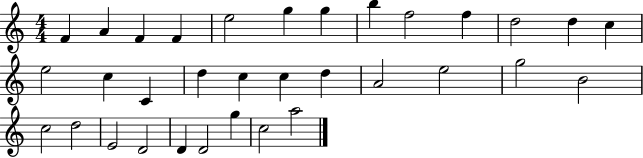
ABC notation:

X:1
T:
M:4/4
L:1/8
K:C
F2 A2 F2 F2 | e4 g2 g2 | b2 f4 f2 | d4 d2 c2 |
e4 c2 C2 | d2 c2 c2 d2 | A4 e4 | g4 B4 |
c4 d4 | E4 D4 | D2 D4 g2 | c4 a4 |]